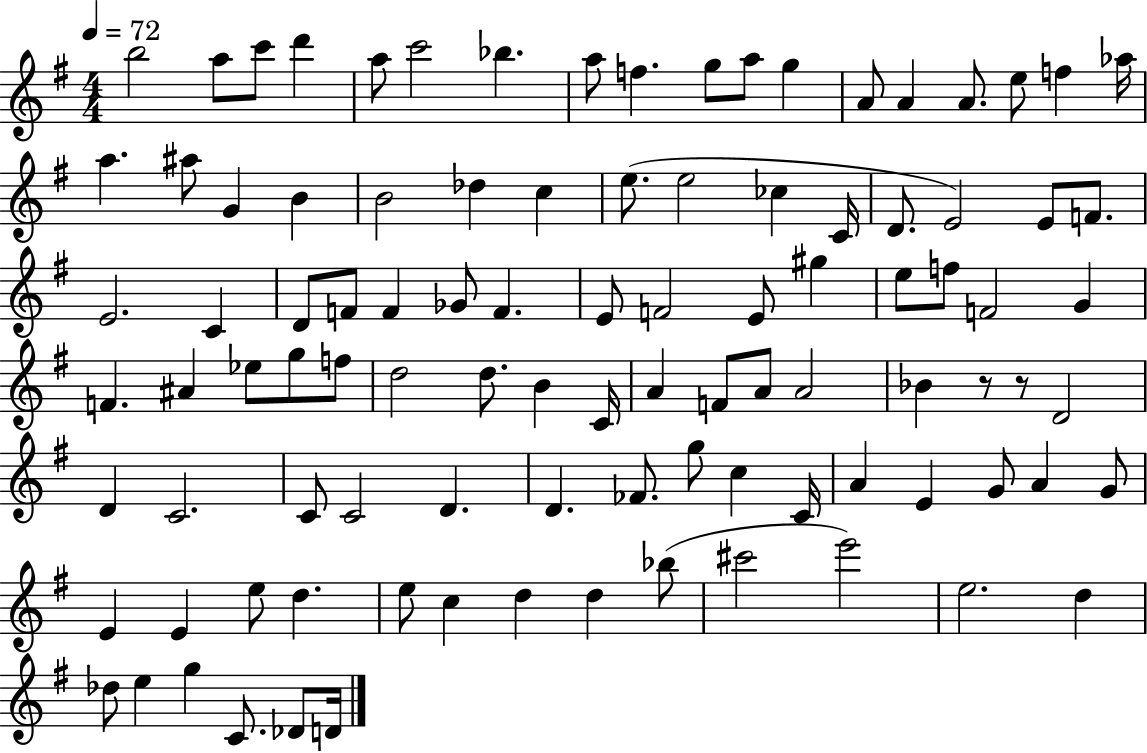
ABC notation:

X:1
T:
M:4/4
L:1/8
Q:1/4=72
K:G
b4 a c' d'2 | a c'4 _b3 | a =f3 g a g2 | A A2 A3/2 e =f2 _a/2 |
a3 ^a G2 B2 | B4 _d2 c2 | (e3/2 e4 _c2 =C/2 | D3/2 E4) E =F3/2 |
E6 C2 | D =F =F2 _G =F3 | E =F4 E ^g2 | e =f =F4 G2 |
=F3 ^A2 _e g =f | d4 d3/2 B2 C/2 | A2 =F A A4 | _B2 z z D4 |
D2 C6 | C C4 D3 | D3 _F3/2 g c2 C/2 | A2 E2 G A2 G |
E2 E2 e d3 | e c2 d2 d2 (_b | ^c'4 e'4) | e6 d2 |
_d e2 g2 C3/2 _D =D/2 |]